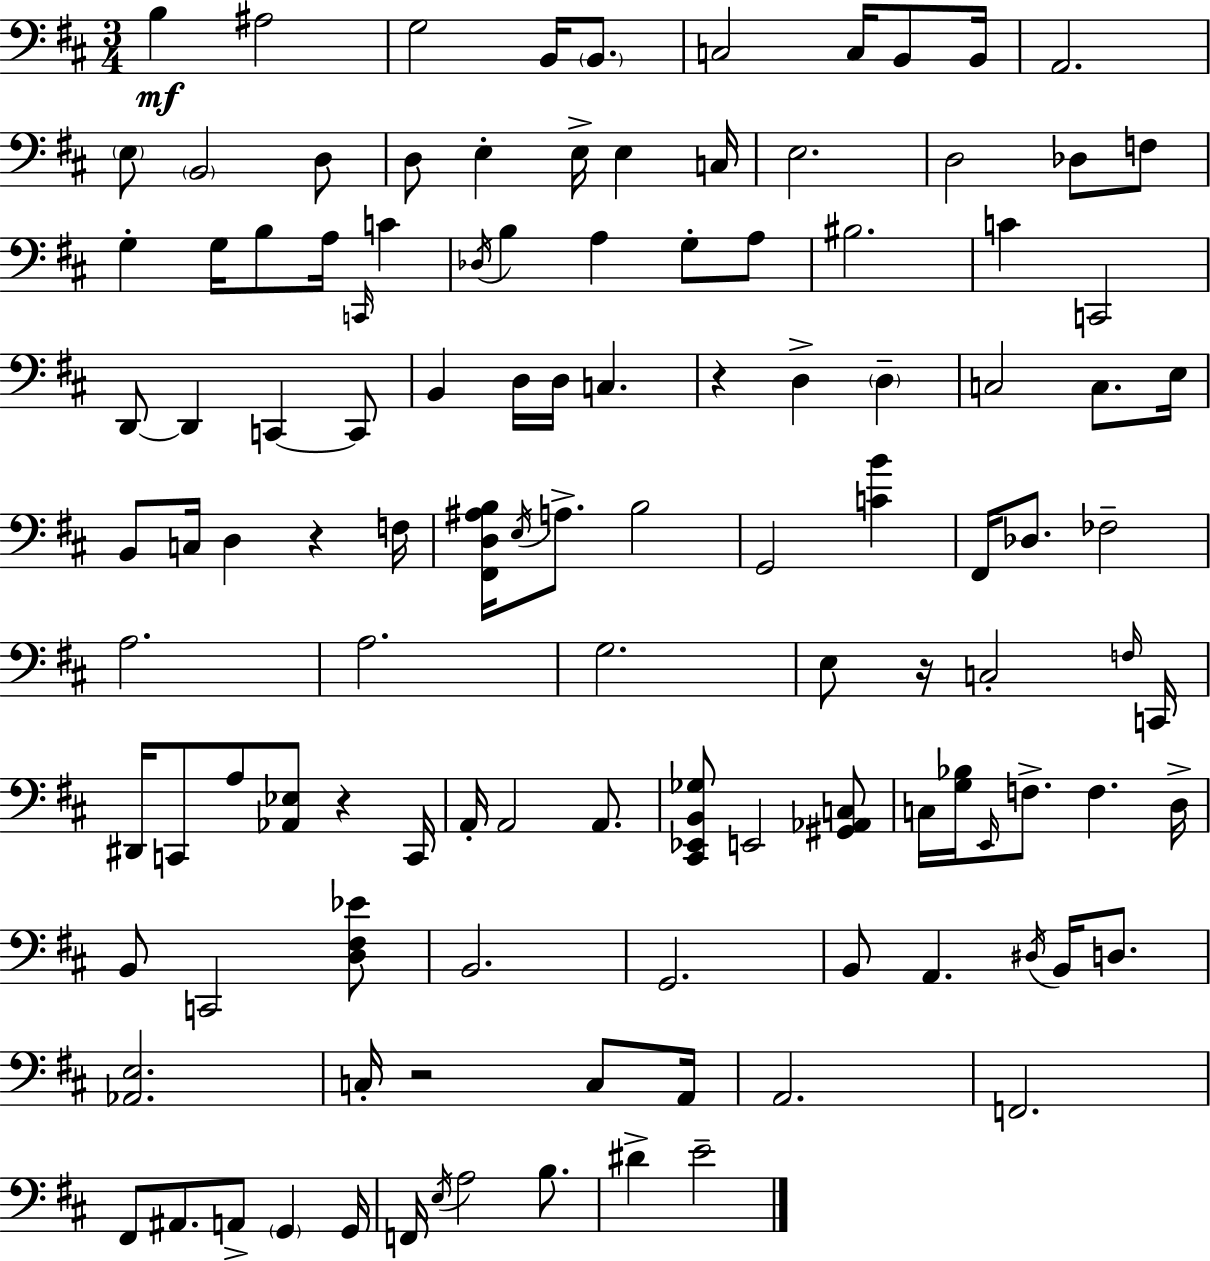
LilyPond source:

{
  \clef bass
  \numericTimeSignature
  \time 3/4
  \key d \major
  b4\mf ais2 | g2 b,16 \parenthesize b,8. | c2 c16 b,8 b,16 | a,2. | \break \parenthesize e8 \parenthesize b,2 d8 | d8 e4-. e16-> e4 c16 | e2. | d2 des8 f8 | \break g4-. g16 b8 a16 \grace { c,16 } c'4 | \acciaccatura { des16 } b4 a4 g8-. a8 | bis2. | c'4 c,2 | \break d,8~ d,4 c,4~ c,8 | b,4 d16 d16 c4. | r4 d4-> \parenthesize d4-- | c2 c8. e16 | \break b,8 c16 d4 r4 f16 | <fis, d ais b>16 \acciaccatura { e16 } a8.-> b2 | g,2 <c' b'>4 | fis,16 des8. fes2-- | \break a2. | a2. | g2. | e8 r16 c2-. \grace { f16 } c,16 | \break dis,16 c,8 a8 <aes, ees>8 r4 c,16 | a,16-. a,2 a,8. | <cis, ees, b, ges>8 e,2 <gis, aes, c>8 | c16 <g bes>16 \grace { e,16 } f8.-> f4. d16-> | \break b,8 c,2 <d fis ees'>8 | b,2. | g,2. | b,8 a,4. \acciaccatura { dis16 } b,16 d8. | \break <aes, e>2. | c16-. r2 c8 a,16 | a,2. | f,2. | \break fis,8 ais,8. a,8-> \parenthesize g,4 g,16 | f,16 \acciaccatura { e16 } a2 b8. | dis'4-> e'2-- | \bar "|."
}